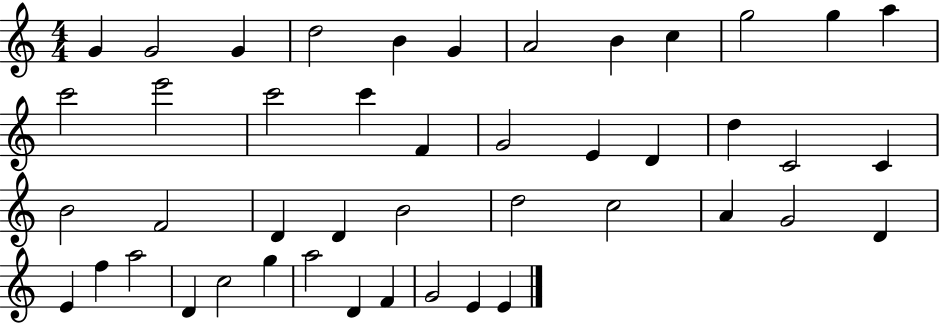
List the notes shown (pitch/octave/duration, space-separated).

G4/q G4/h G4/q D5/h B4/q G4/q A4/h B4/q C5/q G5/h G5/q A5/q C6/h E6/h C6/h C6/q F4/q G4/h E4/q D4/q D5/q C4/h C4/q B4/h F4/h D4/q D4/q B4/h D5/h C5/h A4/q G4/h D4/q E4/q F5/q A5/h D4/q C5/h G5/q A5/h D4/q F4/q G4/h E4/q E4/q